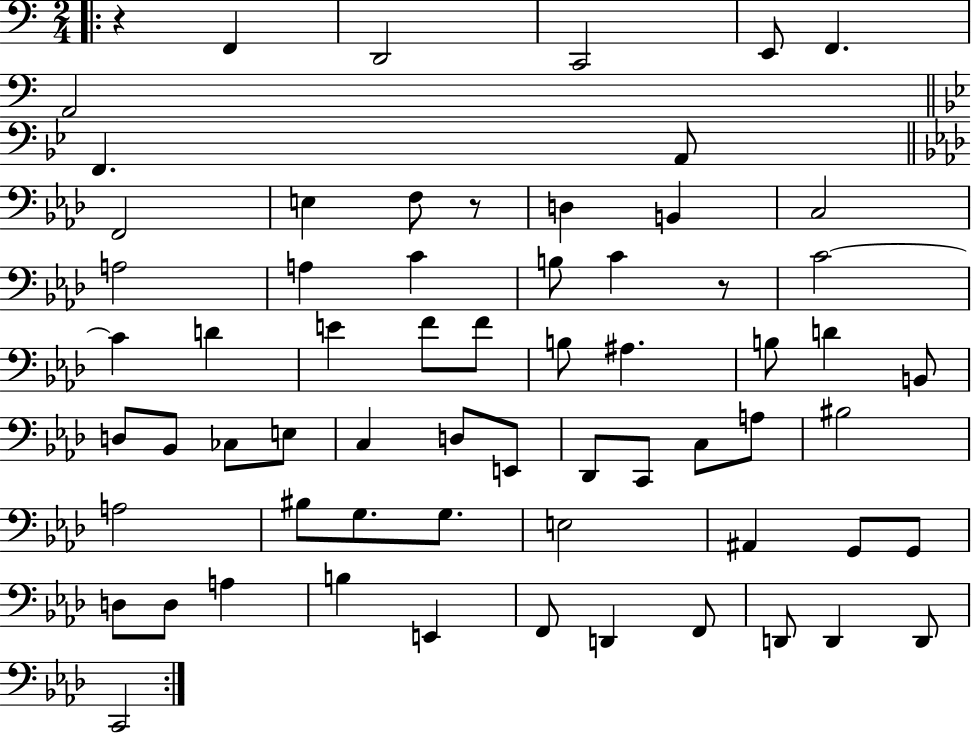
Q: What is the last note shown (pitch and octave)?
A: C2